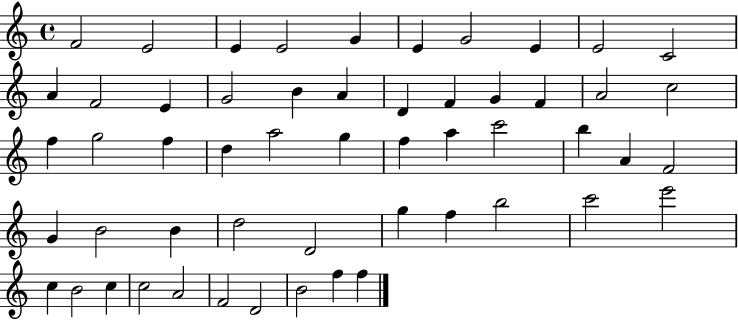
{
  \clef treble
  \time 4/4
  \defaultTimeSignature
  \key c \major
  f'2 e'2 | e'4 e'2 g'4 | e'4 g'2 e'4 | e'2 c'2 | \break a'4 f'2 e'4 | g'2 b'4 a'4 | d'4 f'4 g'4 f'4 | a'2 c''2 | \break f''4 g''2 f''4 | d''4 a''2 g''4 | f''4 a''4 c'''2 | b''4 a'4 f'2 | \break g'4 b'2 b'4 | d''2 d'2 | g''4 f''4 b''2 | c'''2 e'''2 | \break c''4 b'2 c''4 | c''2 a'2 | f'2 d'2 | b'2 f''4 f''4 | \break \bar "|."
}